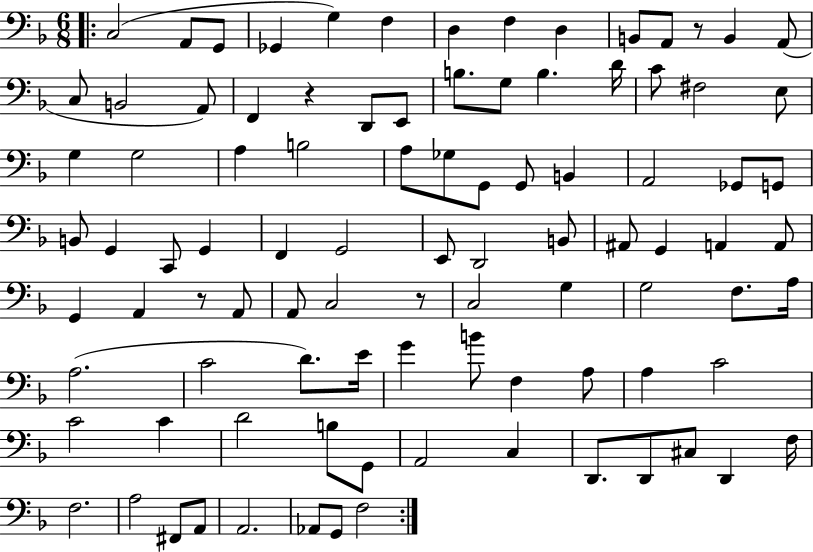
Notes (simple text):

C3/h A2/e G2/e Gb2/q G3/q F3/q D3/q F3/q D3/q B2/e A2/e R/e B2/q A2/e C3/e B2/h A2/e F2/q R/q D2/e E2/e B3/e. G3/e B3/q. D4/s C4/e F#3/h E3/e G3/q G3/h A3/q B3/h A3/e Gb3/e G2/e G2/e B2/q A2/h Gb2/e G2/e B2/e G2/q C2/e G2/q F2/q G2/h E2/e D2/h B2/e A#2/e G2/q A2/q A2/e G2/q A2/q R/e A2/e A2/e C3/h R/e C3/h G3/q G3/h F3/e. A3/s A3/h. C4/h D4/e. E4/s G4/q B4/e F3/q A3/e A3/q C4/h C4/h C4/q D4/h B3/e G2/e A2/h C3/q D2/e. D2/e C#3/e D2/q F3/s F3/h. A3/h F#2/e A2/e A2/h. Ab2/e G2/e F3/h